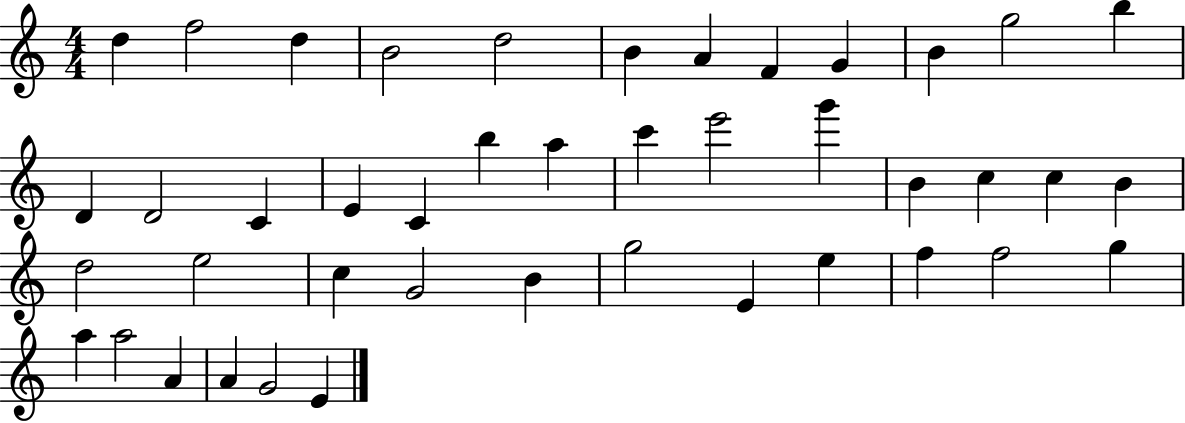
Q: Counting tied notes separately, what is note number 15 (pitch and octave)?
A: C4